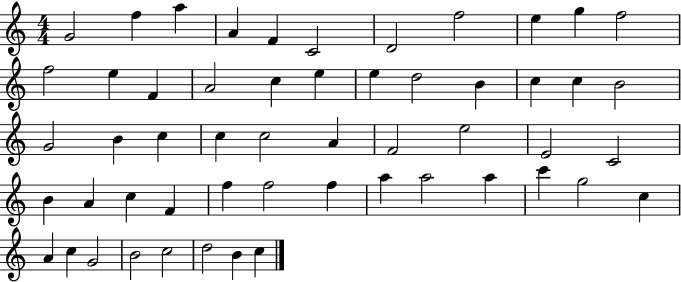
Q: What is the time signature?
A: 4/4